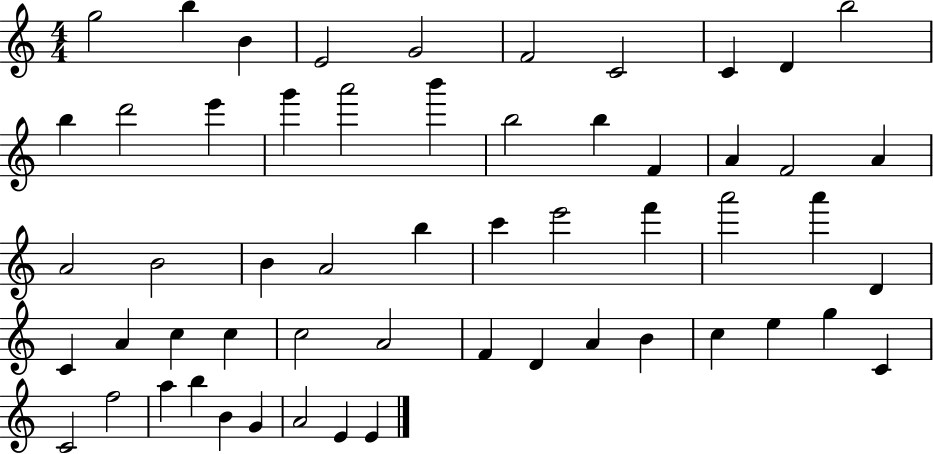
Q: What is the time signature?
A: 4/4